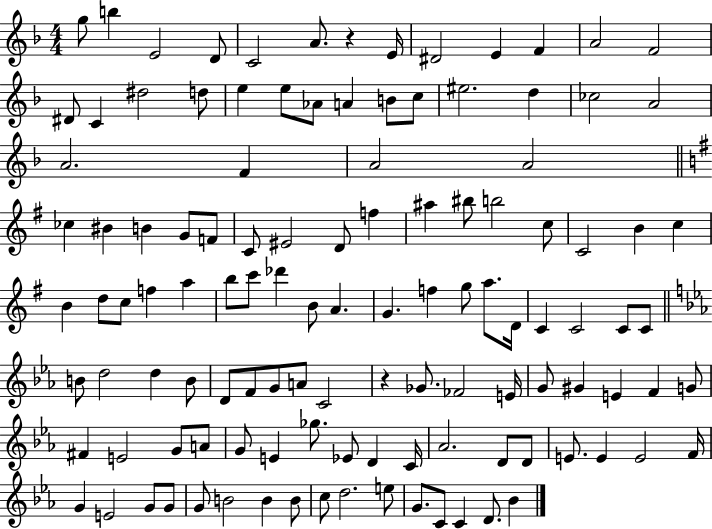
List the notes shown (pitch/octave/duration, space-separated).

G5/e B5/q E4/h D4/e C4/h A4/e. R/q E4/s D#4/h E4/q F4/q A4/h F4/h D#4/e C4/q D#5/h D5/e E5/q E5/e Ab4/e A4/q B4/e C5/e E#5/h. D5/q Cb5/h A4/h A4/h. F4/q A4/h A4/h Cb5/q B#4/q B4/q G4/e F4/e C4/e E#4/h D4/e F5/q A#5/q B#5/e B5/h C5/e C4/h B4/q C5/q B4/q D5/e C5/e F5/q A5/q B5/e C6/e Db6/q B4/e A4/q. G4/q. F5/q G5/e A5/e. D4/s C4/q C4/h C4/e C4/e B4/e D5/h D5/q B4/e D4/e F4/e G4/e A4/e C4/h R/q Gb4/e. Fb4/h E4/s G4/e G#4/q E4/q F4/q G4/e F#4/q E4/h G4/e A4/e G4/e E4/q Gb5/e. Eb4/e D4/q C4/s Ab4/h. D4/e D4/e E4/e. E4/q E4/h F4/s G4/q E4/h G4/e G4/e G4/e B4/h B4/q B4/e C5/e D5/h. E5/e G4/e. C4/e C4/q D4/e. Bb4/q